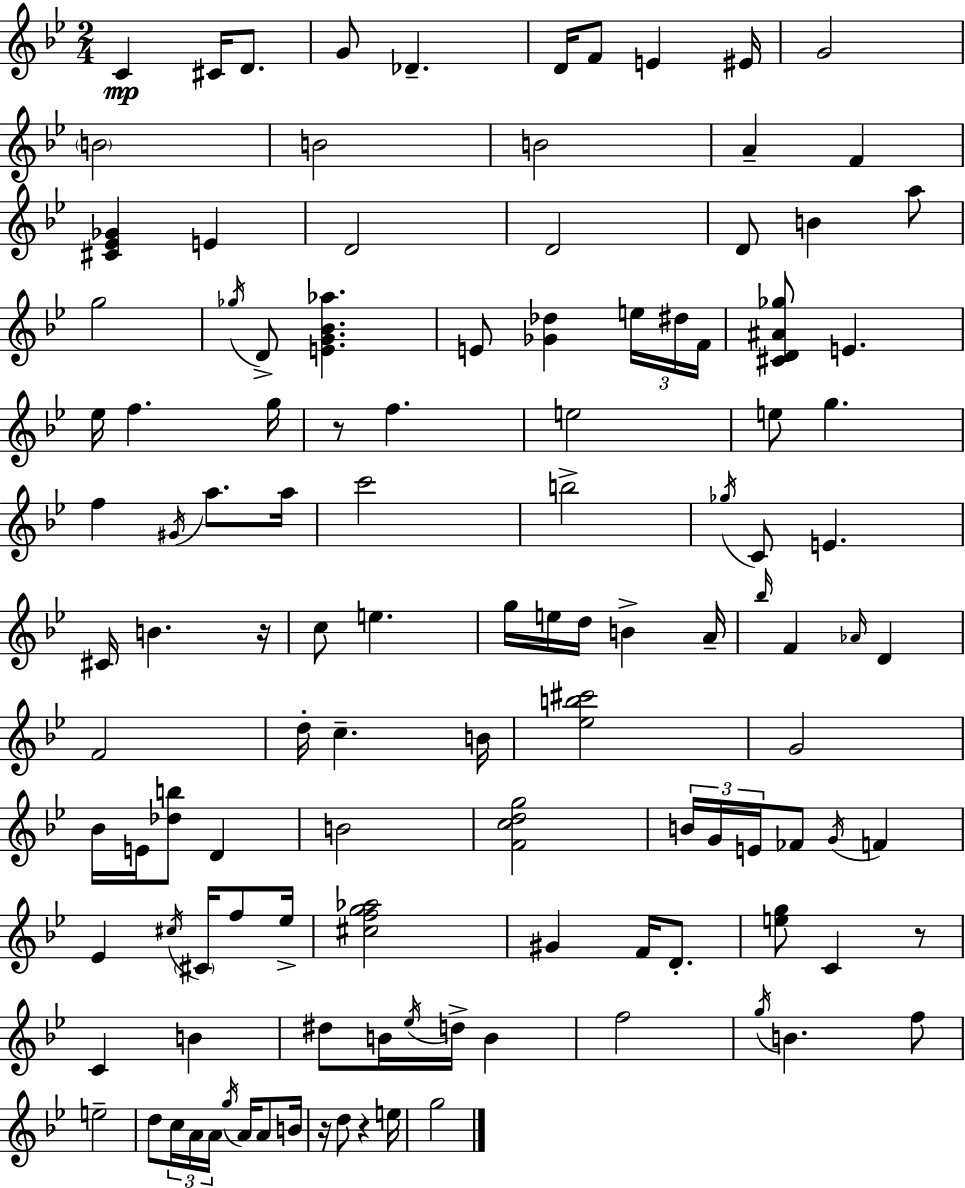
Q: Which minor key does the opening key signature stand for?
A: G minor